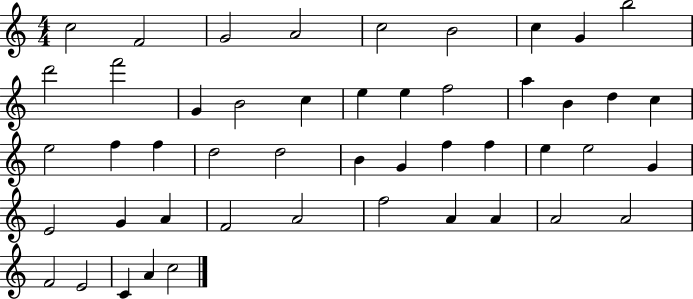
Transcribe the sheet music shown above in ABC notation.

X:1
T:
M:4/4
L:1/8
K:C
c4 F4 | G4 A4 | c4 B4 | c2 G2 b4 |
d'4 f'4 | G2 B4 c2 | e2 e2 f4 | a2 B2 d2 c2 |
e4 f2 f2 | d4 d4 | B2 G2 f2 f2 | e2 e4 G2 |
E4 G2 A2 | F4 A4 | f4 A2 A2 | A4 A4 |
F4 E4 | C2 A2 c4 |]